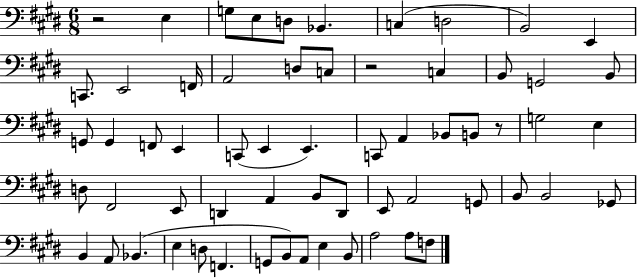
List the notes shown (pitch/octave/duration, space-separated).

R/h E3/q G3/e E3/e D3/e Bb2/q. C3/q D3/h B2/h E2/q C2/e. E2/h F2/s A2/h D3/e C3/e R/h C3/q B2/e G2/h B2/e G2/e G2/q F2/e E2/q C2/e E2/q E2/q. C2/e A2/q Bb2/e B2/e R/e G3/h E3/q D3/e F#2/h E2/e D2/q A2/q B2/e D2/e E2/e A2/h G2/e B2/e B2/h Gb2/e B2/q A2/e Bb2/q. E3/q D3/e F2/q. G2/e B2/e A2/e E3/q B2/e A3/h A3/e F3/e